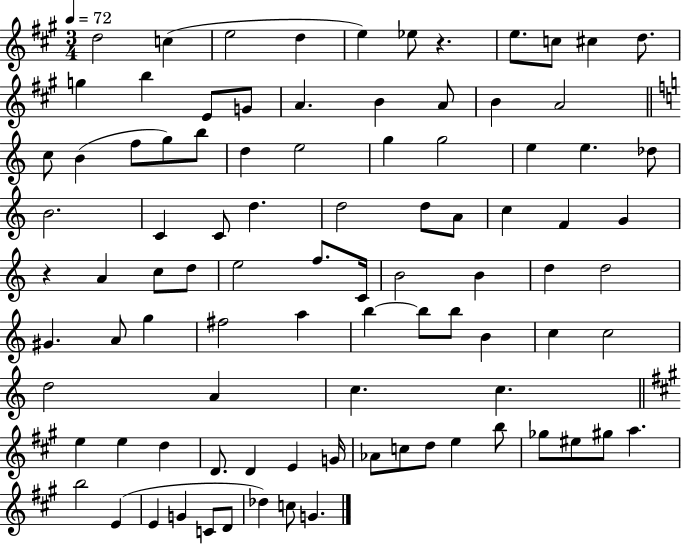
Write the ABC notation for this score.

X:1
T:
M:3/4
L:1/8
Q:1/4=72
K:A
d4 (=c2 | e4 d2 | e2) _e z3 | e3/2 =c ^c2 d3/2 |
=g2 b2 E =G | A3 B2 A | B2 A4 ||
K:C
c (B2 f g) b | d2 e4 | g2 g4 | e2 e3 _d |
B6 | C2 C d3 | d4 d A | c2 F2 G2 |
z2 A2 c d | e4 f3/2 C/2 | B4 B2 | d2 d4 |
^G3 A =g2 | ^f4 a2 | b2- b b B2 | c2 c4 |
d4 A2 | c3 c3 ||
K:A
e2 e2 d2 | D3/2 D2 E2 =G/2 | _A =c d e2 b | _g ^e ^g a3 |
b4 (E2 | E2 =G2 =C D | _d2) =c =G3 |]